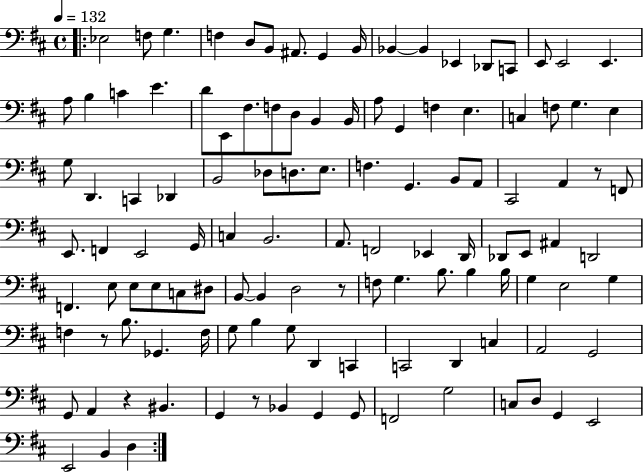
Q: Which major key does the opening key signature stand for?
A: D major